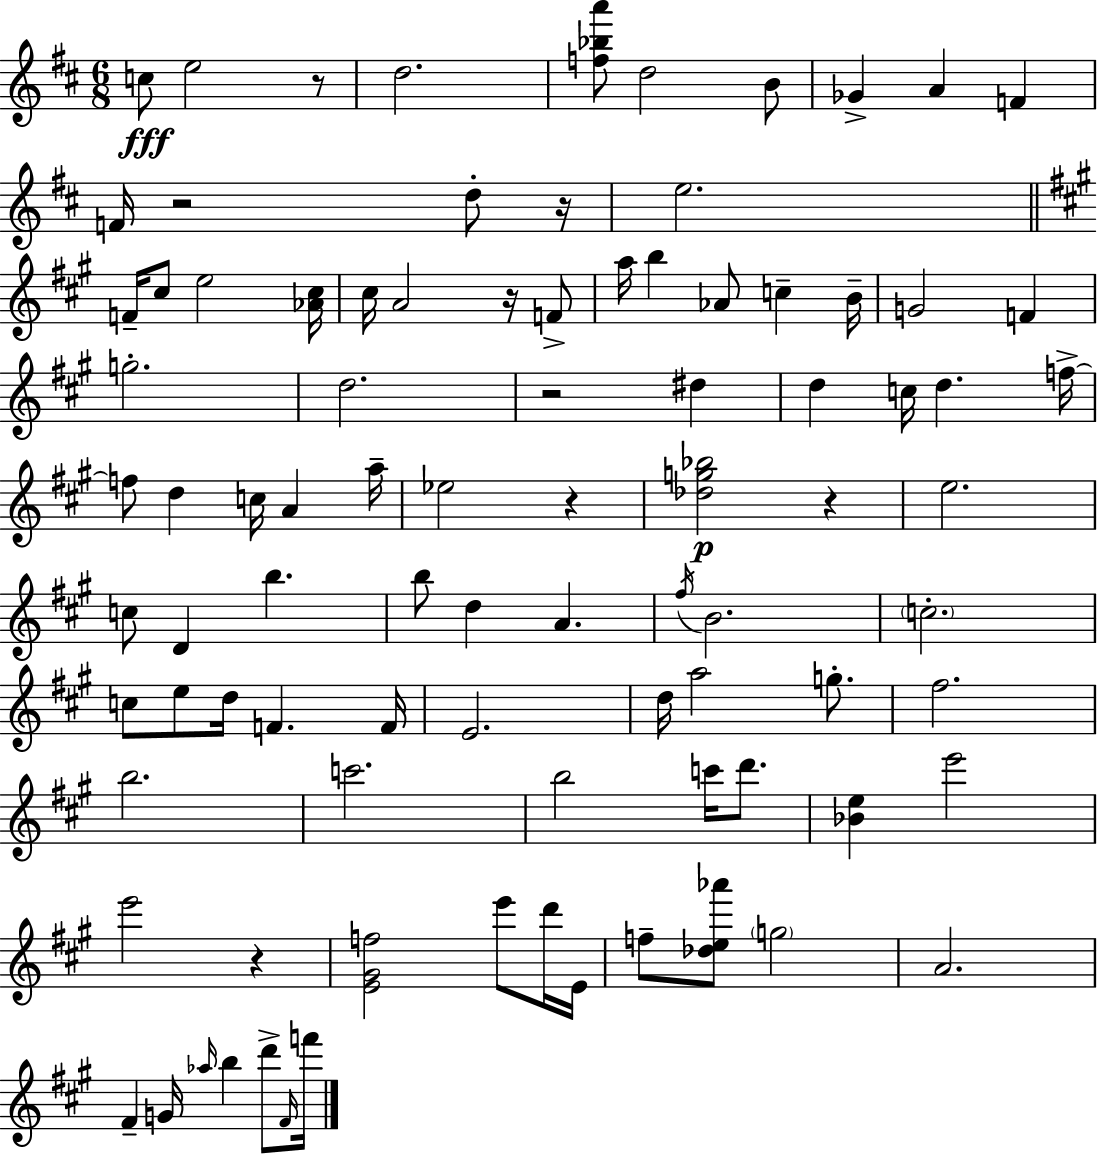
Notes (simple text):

C5/e E5/h R/e D5/h. [F5,Bb5,A6]/e D5/h B4/e Gb4/q A4/q F4/q F4/s R/h D5/e R/s E5/h. F4/s C#5/e E5/h [Ab4,C#5]/s C#5/s A4/h R/s F4/e A5/s B5/q Ab4/e C5/q B4/s G4/h F4/q G5/h. D5/h. R/h D#5/q D5/q C5/s D5/q. F5/s F5/e D5/q C5/s A4/q A5/s Eb5/h R/q [Db5,G5,Bb5]/h R/q E5/h. C5/e D4/q B5/q. B5/e D5/q A4/q. {F#5/s} B4/h. C5/h. C5/e E5/e D5/s F4/q. F4/s E4/h. D5/s A5/h G5/e. F#5/h. B5/h. C6/h. B5/h C6/s D6/e. [Bb4,E5]/q E6/h E6/h R/q [E4,G#4,F5]/h E6/e D6/s E4/s F5/e [Db5,E5,Ab6]/e G5/h A4/h. F#4/q G4/s {Ab5/s} B5/q D6/e {F#4/s} F6/s